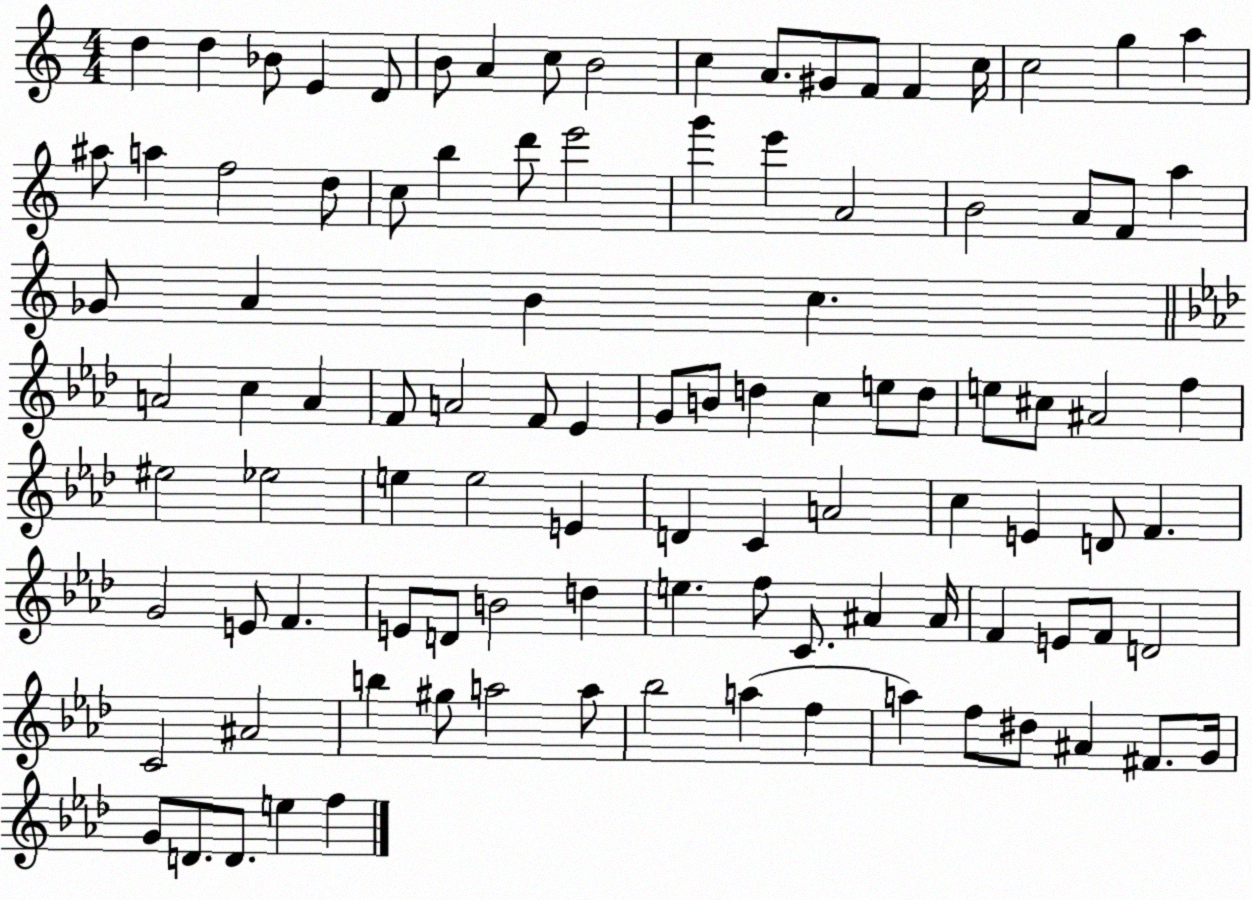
X:1
T:
M:4/4
L:1/8
K:C
d2 d2 _B E2 D | B A2 c B4 | c2 A3/2 ^G F F2 c/2 | c4 g2 a2 |
^a =a2 f4 d | c b2 d' e'4 | g'2 e'2 A4 | B4 A F a2 |
_G A2 B2 c3 ||
K:Ab
=A4 c2 =A2 | F =A4 F E2 | G =B =d2 c2 =e =d | =e ^c ^A4 f2 |
^e4 _e4 | =e2 =e4 =E2 | =D2 C2 =A4 | c2 =E2 =D F3 |
G4 =E F3 | =E =D =B4 =d2 | =e3 f C3/2 ^A2 ^A/2 | F2 =E F =D4 |
C4 ^A4 | =b2 ^g =a4 =a | b4 (=a2 f2 | =a2) f ^d ^A2 ^F3/2 G/2 |
G =D3/2 =D3/2 =e2 f2 |]